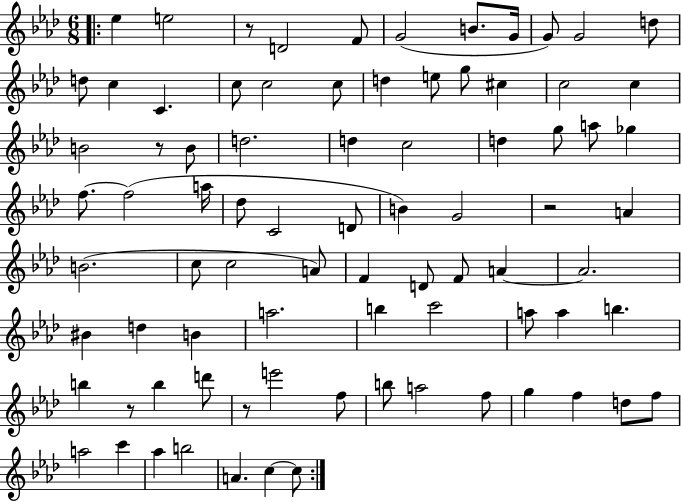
X:1
T:
M:6/8
L:1/8
K:Ab
|: e2 =e4 | z =D4 F | (G4 =B3/2 G/2 | G) G4 =d |
=d c2 C3 | c c4 c | =d2 =e g ^c2 | c4 c2 |
=B4 z =B | =d6 | =d2 c4 | =d2 g =a _g2 |
f3/2- (f4 =a/2 | d C4 =D | =B2) G4 | z4 =A2 |
(=B6 | c c4 =A) | F2 =D F =A2- | =A6 |
^B2 =d2 =B2 | =a6 | =b2 c'4 | =a =a2 =b3 |
=b2 z =b2 =d' | z =e'4 f | =b =a4 f | g2 f2 =d f |
=a4 c'2 | a2 =b4 | =A3 c2- c :|